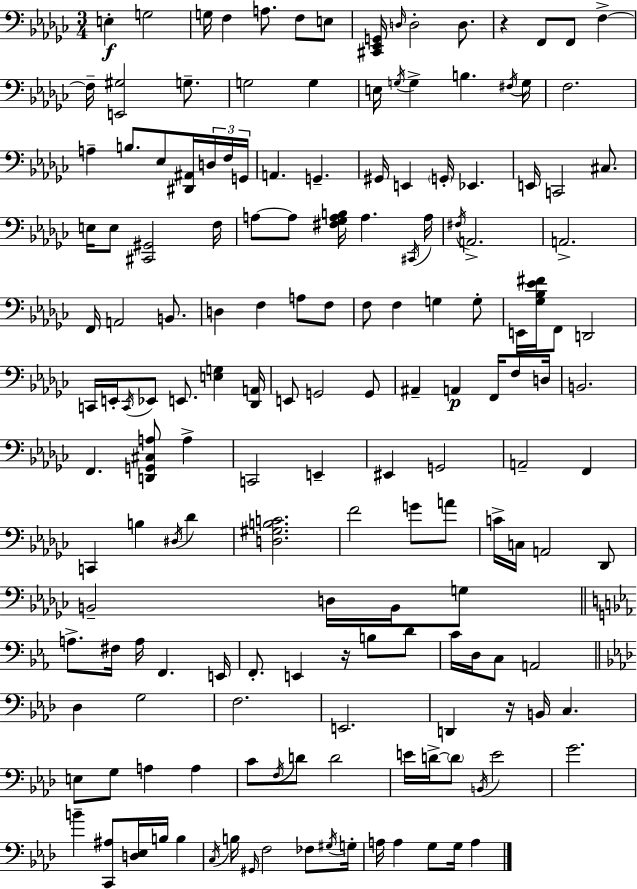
{
  \clef bass
  \numericTimeSignature
  \time 3/4
  \key ees \minor
  e4-.\f g2 | g16 f4 a8. f8 e8 | <cis, ees, g,>16 \grace { d16 } d2-. d8. | r4 f,8 f,8 f4->~ | \break f16-- <e, gis>2 g8.-- | g2 g4 | e16 \acciaccatura { g16 } g4-> b4. \acciaccatura { fis16 } g16 | f2. | \break a4-- b8. ees8 <dis, ais,>16 \tuplet 3/2 { d16 f16 g,16 } | a,4. g,4.-- | gis,16 e,4 \parenthesize g,16-. ees,4. | e,16 c,2 cis8. | \break e16 e8 <cis, gis,>2 f16 | a8~ a8 <fis ges a b>16 a4. \acciaccatura { cis,16 } a16 | \acciaccatura { fis16 } a,2.-> | a,2.-> | \break f,16 a,2 b,8. | d4 f4 a8 f8 | f8 f4 g4 g8-. | e,16 <ges bes ees' fis'>16 f,8 d,2 | \break c,16 e,16-. \acciaccatura { c,16 } ees,8 e,8. <e g>4 <des, a,>16 | e,8 g,2 g,8 | ais,4-- a,4\p f,16 f8 d16 | b,2. | \break f,4. <d, g, cis a>8 a4-> | c,2 e,4-- | eis,4 g,2 | a,2-- f,4 | \break c,4 b4 \acciaccatura { dis16 } des'4 | <d gis b c'>2. | f'2 g'8 a'8 | c'16-> c16 a,2 des,8 | \break b,2-- d16 b,16 g8 | \bar "||" \break \key ees \major a8.-> fis16 a16 f,4. e,16 | f,8.-. e,4 r16 b8 d'8 | c'16 d16 c8 a,2 | \bar "||" \break \key aes \major des4 g2 | f2. | e,2. | d,4 r16 b,16 c4. | \break e8 g8 a4 a4 | c'8 \acciaccatura { f16 } d'8 d'2 | e'16 d'16->~ \parenthesize d'8 \acciaccatura { b,16 } e'2 | g'2. | \break b'4-- <c, ais>8 <d ees>16 b16 b4 | \acciaccatura { c16 } b16 \grace { gis,16 } f2 fes8 \acciaccatura { gis16 } g16-. | a16 a4 g8 g16 a4 | \bar "|."
}